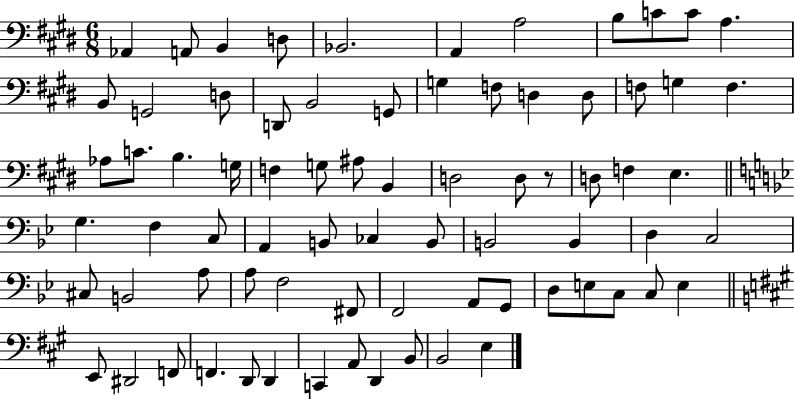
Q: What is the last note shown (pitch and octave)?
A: E3